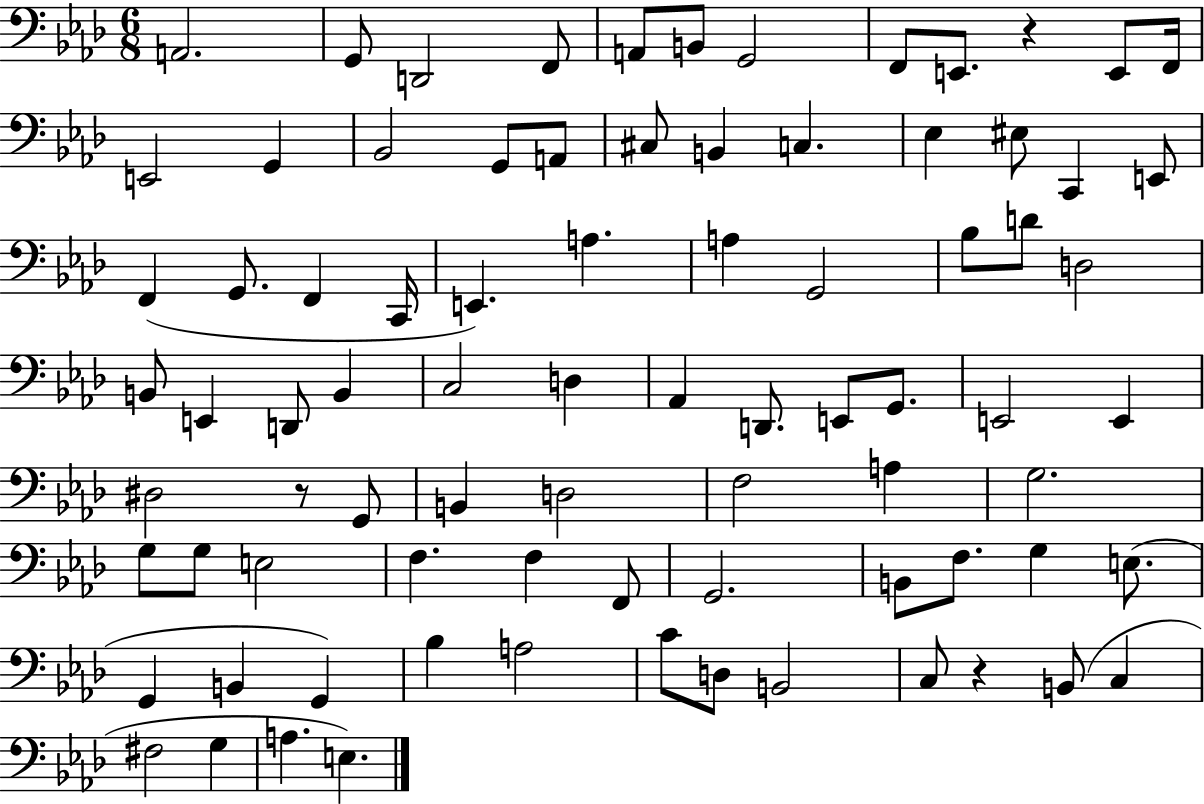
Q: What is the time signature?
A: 6/8